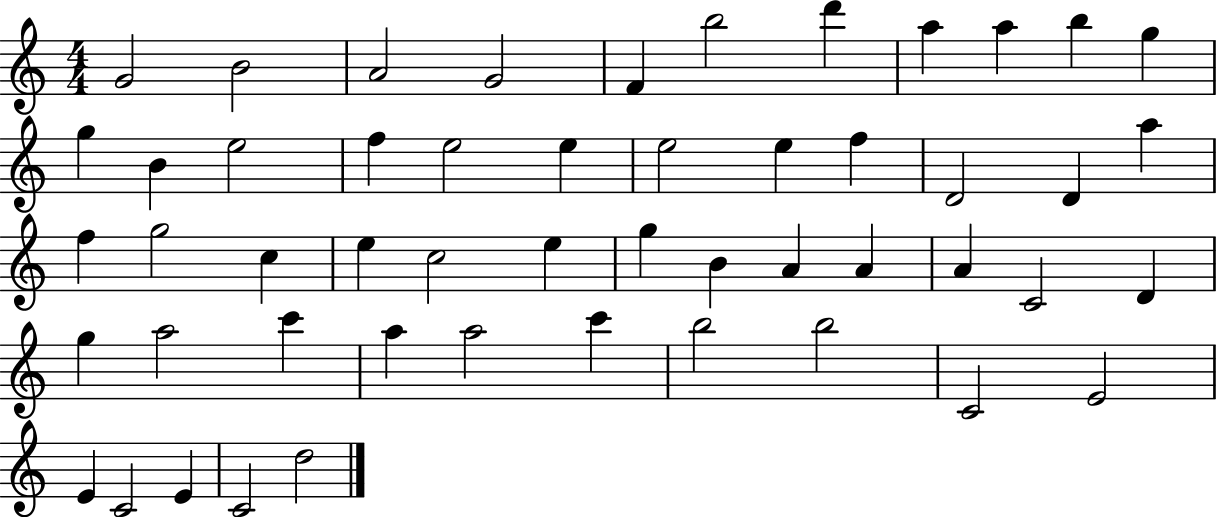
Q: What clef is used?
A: treble